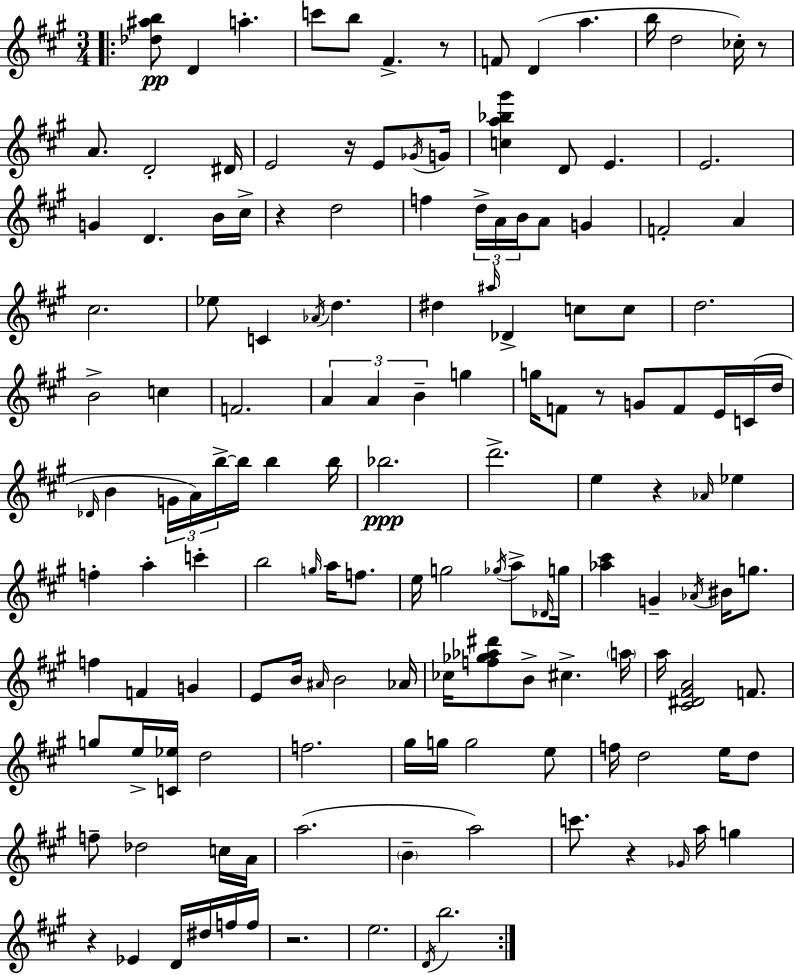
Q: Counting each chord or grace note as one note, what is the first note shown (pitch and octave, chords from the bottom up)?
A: [Db5,A#5,B5]